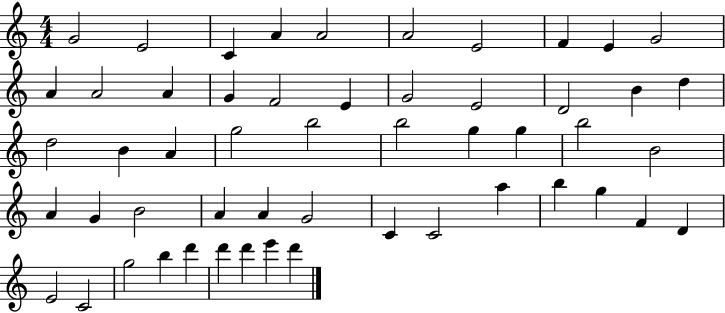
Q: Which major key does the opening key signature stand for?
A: C major